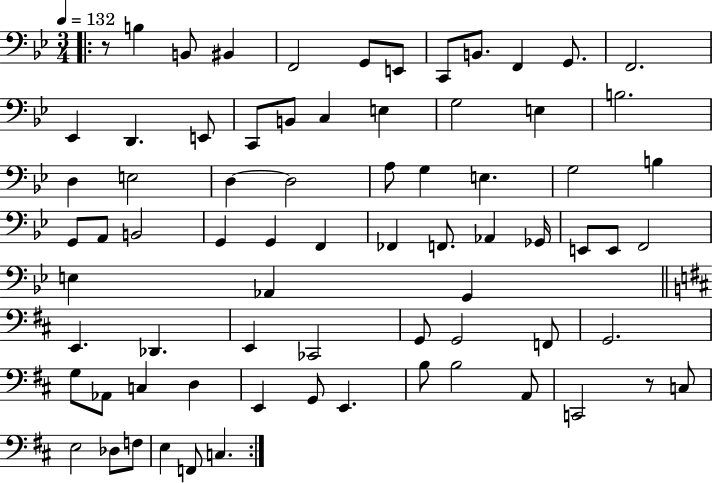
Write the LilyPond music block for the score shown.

{
  \clef bass
  \numericTimeSignature
  \time 3/4
  \key bes \major
  \tempo 4 = 132
  \repeat volta 2 { \bar ".|:" r8 b4 b,8 bis,4 | f,2 g,8 e,8 | c,8 b,8. f,4 g,8. | f,2. | \break ees,4 d,4. e,8 | c,8 b,8 c4 e4 | g2 e4 | b2. | \break d4 e2 | d4~ d2 | a8 g4 e4. | g2 b4 | \break g,8 a,8 b,2 | g,4 g,4 f,4 | fes,4 f,8. aes,4 ges,16 | e,8 e,8 f,2 | \break e4 aes,4 g,4 | \bar "||" \break \key d \major e,4. des,4. | e,4 ces,2 | g,8 g,2 f,8 | g,2. | \break g8 aes,8 c4 d4 | e,4 g,8 e,4. | b8 b2 a,8 | c,2 r8 c8 | \break e2 des8 f8 | e4 f,8 c4. | }
}